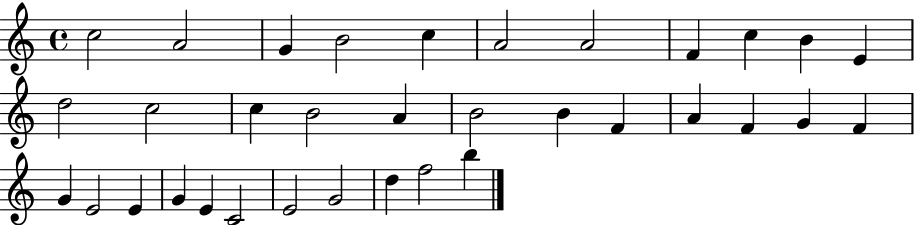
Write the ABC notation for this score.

X:1
T:
M:C
L:1/8
K:C
c4 A4 | G2 B4 c2 | A4 A4 | F2 c2 B2 E2 |
d4 c4 | c2 B4 A2 | B4 B2 F2 | A2 F2 G2 F2 |
G2 E4 E2 | G2 E2 C4 | E4 G4 | d2 f4 b2 |]